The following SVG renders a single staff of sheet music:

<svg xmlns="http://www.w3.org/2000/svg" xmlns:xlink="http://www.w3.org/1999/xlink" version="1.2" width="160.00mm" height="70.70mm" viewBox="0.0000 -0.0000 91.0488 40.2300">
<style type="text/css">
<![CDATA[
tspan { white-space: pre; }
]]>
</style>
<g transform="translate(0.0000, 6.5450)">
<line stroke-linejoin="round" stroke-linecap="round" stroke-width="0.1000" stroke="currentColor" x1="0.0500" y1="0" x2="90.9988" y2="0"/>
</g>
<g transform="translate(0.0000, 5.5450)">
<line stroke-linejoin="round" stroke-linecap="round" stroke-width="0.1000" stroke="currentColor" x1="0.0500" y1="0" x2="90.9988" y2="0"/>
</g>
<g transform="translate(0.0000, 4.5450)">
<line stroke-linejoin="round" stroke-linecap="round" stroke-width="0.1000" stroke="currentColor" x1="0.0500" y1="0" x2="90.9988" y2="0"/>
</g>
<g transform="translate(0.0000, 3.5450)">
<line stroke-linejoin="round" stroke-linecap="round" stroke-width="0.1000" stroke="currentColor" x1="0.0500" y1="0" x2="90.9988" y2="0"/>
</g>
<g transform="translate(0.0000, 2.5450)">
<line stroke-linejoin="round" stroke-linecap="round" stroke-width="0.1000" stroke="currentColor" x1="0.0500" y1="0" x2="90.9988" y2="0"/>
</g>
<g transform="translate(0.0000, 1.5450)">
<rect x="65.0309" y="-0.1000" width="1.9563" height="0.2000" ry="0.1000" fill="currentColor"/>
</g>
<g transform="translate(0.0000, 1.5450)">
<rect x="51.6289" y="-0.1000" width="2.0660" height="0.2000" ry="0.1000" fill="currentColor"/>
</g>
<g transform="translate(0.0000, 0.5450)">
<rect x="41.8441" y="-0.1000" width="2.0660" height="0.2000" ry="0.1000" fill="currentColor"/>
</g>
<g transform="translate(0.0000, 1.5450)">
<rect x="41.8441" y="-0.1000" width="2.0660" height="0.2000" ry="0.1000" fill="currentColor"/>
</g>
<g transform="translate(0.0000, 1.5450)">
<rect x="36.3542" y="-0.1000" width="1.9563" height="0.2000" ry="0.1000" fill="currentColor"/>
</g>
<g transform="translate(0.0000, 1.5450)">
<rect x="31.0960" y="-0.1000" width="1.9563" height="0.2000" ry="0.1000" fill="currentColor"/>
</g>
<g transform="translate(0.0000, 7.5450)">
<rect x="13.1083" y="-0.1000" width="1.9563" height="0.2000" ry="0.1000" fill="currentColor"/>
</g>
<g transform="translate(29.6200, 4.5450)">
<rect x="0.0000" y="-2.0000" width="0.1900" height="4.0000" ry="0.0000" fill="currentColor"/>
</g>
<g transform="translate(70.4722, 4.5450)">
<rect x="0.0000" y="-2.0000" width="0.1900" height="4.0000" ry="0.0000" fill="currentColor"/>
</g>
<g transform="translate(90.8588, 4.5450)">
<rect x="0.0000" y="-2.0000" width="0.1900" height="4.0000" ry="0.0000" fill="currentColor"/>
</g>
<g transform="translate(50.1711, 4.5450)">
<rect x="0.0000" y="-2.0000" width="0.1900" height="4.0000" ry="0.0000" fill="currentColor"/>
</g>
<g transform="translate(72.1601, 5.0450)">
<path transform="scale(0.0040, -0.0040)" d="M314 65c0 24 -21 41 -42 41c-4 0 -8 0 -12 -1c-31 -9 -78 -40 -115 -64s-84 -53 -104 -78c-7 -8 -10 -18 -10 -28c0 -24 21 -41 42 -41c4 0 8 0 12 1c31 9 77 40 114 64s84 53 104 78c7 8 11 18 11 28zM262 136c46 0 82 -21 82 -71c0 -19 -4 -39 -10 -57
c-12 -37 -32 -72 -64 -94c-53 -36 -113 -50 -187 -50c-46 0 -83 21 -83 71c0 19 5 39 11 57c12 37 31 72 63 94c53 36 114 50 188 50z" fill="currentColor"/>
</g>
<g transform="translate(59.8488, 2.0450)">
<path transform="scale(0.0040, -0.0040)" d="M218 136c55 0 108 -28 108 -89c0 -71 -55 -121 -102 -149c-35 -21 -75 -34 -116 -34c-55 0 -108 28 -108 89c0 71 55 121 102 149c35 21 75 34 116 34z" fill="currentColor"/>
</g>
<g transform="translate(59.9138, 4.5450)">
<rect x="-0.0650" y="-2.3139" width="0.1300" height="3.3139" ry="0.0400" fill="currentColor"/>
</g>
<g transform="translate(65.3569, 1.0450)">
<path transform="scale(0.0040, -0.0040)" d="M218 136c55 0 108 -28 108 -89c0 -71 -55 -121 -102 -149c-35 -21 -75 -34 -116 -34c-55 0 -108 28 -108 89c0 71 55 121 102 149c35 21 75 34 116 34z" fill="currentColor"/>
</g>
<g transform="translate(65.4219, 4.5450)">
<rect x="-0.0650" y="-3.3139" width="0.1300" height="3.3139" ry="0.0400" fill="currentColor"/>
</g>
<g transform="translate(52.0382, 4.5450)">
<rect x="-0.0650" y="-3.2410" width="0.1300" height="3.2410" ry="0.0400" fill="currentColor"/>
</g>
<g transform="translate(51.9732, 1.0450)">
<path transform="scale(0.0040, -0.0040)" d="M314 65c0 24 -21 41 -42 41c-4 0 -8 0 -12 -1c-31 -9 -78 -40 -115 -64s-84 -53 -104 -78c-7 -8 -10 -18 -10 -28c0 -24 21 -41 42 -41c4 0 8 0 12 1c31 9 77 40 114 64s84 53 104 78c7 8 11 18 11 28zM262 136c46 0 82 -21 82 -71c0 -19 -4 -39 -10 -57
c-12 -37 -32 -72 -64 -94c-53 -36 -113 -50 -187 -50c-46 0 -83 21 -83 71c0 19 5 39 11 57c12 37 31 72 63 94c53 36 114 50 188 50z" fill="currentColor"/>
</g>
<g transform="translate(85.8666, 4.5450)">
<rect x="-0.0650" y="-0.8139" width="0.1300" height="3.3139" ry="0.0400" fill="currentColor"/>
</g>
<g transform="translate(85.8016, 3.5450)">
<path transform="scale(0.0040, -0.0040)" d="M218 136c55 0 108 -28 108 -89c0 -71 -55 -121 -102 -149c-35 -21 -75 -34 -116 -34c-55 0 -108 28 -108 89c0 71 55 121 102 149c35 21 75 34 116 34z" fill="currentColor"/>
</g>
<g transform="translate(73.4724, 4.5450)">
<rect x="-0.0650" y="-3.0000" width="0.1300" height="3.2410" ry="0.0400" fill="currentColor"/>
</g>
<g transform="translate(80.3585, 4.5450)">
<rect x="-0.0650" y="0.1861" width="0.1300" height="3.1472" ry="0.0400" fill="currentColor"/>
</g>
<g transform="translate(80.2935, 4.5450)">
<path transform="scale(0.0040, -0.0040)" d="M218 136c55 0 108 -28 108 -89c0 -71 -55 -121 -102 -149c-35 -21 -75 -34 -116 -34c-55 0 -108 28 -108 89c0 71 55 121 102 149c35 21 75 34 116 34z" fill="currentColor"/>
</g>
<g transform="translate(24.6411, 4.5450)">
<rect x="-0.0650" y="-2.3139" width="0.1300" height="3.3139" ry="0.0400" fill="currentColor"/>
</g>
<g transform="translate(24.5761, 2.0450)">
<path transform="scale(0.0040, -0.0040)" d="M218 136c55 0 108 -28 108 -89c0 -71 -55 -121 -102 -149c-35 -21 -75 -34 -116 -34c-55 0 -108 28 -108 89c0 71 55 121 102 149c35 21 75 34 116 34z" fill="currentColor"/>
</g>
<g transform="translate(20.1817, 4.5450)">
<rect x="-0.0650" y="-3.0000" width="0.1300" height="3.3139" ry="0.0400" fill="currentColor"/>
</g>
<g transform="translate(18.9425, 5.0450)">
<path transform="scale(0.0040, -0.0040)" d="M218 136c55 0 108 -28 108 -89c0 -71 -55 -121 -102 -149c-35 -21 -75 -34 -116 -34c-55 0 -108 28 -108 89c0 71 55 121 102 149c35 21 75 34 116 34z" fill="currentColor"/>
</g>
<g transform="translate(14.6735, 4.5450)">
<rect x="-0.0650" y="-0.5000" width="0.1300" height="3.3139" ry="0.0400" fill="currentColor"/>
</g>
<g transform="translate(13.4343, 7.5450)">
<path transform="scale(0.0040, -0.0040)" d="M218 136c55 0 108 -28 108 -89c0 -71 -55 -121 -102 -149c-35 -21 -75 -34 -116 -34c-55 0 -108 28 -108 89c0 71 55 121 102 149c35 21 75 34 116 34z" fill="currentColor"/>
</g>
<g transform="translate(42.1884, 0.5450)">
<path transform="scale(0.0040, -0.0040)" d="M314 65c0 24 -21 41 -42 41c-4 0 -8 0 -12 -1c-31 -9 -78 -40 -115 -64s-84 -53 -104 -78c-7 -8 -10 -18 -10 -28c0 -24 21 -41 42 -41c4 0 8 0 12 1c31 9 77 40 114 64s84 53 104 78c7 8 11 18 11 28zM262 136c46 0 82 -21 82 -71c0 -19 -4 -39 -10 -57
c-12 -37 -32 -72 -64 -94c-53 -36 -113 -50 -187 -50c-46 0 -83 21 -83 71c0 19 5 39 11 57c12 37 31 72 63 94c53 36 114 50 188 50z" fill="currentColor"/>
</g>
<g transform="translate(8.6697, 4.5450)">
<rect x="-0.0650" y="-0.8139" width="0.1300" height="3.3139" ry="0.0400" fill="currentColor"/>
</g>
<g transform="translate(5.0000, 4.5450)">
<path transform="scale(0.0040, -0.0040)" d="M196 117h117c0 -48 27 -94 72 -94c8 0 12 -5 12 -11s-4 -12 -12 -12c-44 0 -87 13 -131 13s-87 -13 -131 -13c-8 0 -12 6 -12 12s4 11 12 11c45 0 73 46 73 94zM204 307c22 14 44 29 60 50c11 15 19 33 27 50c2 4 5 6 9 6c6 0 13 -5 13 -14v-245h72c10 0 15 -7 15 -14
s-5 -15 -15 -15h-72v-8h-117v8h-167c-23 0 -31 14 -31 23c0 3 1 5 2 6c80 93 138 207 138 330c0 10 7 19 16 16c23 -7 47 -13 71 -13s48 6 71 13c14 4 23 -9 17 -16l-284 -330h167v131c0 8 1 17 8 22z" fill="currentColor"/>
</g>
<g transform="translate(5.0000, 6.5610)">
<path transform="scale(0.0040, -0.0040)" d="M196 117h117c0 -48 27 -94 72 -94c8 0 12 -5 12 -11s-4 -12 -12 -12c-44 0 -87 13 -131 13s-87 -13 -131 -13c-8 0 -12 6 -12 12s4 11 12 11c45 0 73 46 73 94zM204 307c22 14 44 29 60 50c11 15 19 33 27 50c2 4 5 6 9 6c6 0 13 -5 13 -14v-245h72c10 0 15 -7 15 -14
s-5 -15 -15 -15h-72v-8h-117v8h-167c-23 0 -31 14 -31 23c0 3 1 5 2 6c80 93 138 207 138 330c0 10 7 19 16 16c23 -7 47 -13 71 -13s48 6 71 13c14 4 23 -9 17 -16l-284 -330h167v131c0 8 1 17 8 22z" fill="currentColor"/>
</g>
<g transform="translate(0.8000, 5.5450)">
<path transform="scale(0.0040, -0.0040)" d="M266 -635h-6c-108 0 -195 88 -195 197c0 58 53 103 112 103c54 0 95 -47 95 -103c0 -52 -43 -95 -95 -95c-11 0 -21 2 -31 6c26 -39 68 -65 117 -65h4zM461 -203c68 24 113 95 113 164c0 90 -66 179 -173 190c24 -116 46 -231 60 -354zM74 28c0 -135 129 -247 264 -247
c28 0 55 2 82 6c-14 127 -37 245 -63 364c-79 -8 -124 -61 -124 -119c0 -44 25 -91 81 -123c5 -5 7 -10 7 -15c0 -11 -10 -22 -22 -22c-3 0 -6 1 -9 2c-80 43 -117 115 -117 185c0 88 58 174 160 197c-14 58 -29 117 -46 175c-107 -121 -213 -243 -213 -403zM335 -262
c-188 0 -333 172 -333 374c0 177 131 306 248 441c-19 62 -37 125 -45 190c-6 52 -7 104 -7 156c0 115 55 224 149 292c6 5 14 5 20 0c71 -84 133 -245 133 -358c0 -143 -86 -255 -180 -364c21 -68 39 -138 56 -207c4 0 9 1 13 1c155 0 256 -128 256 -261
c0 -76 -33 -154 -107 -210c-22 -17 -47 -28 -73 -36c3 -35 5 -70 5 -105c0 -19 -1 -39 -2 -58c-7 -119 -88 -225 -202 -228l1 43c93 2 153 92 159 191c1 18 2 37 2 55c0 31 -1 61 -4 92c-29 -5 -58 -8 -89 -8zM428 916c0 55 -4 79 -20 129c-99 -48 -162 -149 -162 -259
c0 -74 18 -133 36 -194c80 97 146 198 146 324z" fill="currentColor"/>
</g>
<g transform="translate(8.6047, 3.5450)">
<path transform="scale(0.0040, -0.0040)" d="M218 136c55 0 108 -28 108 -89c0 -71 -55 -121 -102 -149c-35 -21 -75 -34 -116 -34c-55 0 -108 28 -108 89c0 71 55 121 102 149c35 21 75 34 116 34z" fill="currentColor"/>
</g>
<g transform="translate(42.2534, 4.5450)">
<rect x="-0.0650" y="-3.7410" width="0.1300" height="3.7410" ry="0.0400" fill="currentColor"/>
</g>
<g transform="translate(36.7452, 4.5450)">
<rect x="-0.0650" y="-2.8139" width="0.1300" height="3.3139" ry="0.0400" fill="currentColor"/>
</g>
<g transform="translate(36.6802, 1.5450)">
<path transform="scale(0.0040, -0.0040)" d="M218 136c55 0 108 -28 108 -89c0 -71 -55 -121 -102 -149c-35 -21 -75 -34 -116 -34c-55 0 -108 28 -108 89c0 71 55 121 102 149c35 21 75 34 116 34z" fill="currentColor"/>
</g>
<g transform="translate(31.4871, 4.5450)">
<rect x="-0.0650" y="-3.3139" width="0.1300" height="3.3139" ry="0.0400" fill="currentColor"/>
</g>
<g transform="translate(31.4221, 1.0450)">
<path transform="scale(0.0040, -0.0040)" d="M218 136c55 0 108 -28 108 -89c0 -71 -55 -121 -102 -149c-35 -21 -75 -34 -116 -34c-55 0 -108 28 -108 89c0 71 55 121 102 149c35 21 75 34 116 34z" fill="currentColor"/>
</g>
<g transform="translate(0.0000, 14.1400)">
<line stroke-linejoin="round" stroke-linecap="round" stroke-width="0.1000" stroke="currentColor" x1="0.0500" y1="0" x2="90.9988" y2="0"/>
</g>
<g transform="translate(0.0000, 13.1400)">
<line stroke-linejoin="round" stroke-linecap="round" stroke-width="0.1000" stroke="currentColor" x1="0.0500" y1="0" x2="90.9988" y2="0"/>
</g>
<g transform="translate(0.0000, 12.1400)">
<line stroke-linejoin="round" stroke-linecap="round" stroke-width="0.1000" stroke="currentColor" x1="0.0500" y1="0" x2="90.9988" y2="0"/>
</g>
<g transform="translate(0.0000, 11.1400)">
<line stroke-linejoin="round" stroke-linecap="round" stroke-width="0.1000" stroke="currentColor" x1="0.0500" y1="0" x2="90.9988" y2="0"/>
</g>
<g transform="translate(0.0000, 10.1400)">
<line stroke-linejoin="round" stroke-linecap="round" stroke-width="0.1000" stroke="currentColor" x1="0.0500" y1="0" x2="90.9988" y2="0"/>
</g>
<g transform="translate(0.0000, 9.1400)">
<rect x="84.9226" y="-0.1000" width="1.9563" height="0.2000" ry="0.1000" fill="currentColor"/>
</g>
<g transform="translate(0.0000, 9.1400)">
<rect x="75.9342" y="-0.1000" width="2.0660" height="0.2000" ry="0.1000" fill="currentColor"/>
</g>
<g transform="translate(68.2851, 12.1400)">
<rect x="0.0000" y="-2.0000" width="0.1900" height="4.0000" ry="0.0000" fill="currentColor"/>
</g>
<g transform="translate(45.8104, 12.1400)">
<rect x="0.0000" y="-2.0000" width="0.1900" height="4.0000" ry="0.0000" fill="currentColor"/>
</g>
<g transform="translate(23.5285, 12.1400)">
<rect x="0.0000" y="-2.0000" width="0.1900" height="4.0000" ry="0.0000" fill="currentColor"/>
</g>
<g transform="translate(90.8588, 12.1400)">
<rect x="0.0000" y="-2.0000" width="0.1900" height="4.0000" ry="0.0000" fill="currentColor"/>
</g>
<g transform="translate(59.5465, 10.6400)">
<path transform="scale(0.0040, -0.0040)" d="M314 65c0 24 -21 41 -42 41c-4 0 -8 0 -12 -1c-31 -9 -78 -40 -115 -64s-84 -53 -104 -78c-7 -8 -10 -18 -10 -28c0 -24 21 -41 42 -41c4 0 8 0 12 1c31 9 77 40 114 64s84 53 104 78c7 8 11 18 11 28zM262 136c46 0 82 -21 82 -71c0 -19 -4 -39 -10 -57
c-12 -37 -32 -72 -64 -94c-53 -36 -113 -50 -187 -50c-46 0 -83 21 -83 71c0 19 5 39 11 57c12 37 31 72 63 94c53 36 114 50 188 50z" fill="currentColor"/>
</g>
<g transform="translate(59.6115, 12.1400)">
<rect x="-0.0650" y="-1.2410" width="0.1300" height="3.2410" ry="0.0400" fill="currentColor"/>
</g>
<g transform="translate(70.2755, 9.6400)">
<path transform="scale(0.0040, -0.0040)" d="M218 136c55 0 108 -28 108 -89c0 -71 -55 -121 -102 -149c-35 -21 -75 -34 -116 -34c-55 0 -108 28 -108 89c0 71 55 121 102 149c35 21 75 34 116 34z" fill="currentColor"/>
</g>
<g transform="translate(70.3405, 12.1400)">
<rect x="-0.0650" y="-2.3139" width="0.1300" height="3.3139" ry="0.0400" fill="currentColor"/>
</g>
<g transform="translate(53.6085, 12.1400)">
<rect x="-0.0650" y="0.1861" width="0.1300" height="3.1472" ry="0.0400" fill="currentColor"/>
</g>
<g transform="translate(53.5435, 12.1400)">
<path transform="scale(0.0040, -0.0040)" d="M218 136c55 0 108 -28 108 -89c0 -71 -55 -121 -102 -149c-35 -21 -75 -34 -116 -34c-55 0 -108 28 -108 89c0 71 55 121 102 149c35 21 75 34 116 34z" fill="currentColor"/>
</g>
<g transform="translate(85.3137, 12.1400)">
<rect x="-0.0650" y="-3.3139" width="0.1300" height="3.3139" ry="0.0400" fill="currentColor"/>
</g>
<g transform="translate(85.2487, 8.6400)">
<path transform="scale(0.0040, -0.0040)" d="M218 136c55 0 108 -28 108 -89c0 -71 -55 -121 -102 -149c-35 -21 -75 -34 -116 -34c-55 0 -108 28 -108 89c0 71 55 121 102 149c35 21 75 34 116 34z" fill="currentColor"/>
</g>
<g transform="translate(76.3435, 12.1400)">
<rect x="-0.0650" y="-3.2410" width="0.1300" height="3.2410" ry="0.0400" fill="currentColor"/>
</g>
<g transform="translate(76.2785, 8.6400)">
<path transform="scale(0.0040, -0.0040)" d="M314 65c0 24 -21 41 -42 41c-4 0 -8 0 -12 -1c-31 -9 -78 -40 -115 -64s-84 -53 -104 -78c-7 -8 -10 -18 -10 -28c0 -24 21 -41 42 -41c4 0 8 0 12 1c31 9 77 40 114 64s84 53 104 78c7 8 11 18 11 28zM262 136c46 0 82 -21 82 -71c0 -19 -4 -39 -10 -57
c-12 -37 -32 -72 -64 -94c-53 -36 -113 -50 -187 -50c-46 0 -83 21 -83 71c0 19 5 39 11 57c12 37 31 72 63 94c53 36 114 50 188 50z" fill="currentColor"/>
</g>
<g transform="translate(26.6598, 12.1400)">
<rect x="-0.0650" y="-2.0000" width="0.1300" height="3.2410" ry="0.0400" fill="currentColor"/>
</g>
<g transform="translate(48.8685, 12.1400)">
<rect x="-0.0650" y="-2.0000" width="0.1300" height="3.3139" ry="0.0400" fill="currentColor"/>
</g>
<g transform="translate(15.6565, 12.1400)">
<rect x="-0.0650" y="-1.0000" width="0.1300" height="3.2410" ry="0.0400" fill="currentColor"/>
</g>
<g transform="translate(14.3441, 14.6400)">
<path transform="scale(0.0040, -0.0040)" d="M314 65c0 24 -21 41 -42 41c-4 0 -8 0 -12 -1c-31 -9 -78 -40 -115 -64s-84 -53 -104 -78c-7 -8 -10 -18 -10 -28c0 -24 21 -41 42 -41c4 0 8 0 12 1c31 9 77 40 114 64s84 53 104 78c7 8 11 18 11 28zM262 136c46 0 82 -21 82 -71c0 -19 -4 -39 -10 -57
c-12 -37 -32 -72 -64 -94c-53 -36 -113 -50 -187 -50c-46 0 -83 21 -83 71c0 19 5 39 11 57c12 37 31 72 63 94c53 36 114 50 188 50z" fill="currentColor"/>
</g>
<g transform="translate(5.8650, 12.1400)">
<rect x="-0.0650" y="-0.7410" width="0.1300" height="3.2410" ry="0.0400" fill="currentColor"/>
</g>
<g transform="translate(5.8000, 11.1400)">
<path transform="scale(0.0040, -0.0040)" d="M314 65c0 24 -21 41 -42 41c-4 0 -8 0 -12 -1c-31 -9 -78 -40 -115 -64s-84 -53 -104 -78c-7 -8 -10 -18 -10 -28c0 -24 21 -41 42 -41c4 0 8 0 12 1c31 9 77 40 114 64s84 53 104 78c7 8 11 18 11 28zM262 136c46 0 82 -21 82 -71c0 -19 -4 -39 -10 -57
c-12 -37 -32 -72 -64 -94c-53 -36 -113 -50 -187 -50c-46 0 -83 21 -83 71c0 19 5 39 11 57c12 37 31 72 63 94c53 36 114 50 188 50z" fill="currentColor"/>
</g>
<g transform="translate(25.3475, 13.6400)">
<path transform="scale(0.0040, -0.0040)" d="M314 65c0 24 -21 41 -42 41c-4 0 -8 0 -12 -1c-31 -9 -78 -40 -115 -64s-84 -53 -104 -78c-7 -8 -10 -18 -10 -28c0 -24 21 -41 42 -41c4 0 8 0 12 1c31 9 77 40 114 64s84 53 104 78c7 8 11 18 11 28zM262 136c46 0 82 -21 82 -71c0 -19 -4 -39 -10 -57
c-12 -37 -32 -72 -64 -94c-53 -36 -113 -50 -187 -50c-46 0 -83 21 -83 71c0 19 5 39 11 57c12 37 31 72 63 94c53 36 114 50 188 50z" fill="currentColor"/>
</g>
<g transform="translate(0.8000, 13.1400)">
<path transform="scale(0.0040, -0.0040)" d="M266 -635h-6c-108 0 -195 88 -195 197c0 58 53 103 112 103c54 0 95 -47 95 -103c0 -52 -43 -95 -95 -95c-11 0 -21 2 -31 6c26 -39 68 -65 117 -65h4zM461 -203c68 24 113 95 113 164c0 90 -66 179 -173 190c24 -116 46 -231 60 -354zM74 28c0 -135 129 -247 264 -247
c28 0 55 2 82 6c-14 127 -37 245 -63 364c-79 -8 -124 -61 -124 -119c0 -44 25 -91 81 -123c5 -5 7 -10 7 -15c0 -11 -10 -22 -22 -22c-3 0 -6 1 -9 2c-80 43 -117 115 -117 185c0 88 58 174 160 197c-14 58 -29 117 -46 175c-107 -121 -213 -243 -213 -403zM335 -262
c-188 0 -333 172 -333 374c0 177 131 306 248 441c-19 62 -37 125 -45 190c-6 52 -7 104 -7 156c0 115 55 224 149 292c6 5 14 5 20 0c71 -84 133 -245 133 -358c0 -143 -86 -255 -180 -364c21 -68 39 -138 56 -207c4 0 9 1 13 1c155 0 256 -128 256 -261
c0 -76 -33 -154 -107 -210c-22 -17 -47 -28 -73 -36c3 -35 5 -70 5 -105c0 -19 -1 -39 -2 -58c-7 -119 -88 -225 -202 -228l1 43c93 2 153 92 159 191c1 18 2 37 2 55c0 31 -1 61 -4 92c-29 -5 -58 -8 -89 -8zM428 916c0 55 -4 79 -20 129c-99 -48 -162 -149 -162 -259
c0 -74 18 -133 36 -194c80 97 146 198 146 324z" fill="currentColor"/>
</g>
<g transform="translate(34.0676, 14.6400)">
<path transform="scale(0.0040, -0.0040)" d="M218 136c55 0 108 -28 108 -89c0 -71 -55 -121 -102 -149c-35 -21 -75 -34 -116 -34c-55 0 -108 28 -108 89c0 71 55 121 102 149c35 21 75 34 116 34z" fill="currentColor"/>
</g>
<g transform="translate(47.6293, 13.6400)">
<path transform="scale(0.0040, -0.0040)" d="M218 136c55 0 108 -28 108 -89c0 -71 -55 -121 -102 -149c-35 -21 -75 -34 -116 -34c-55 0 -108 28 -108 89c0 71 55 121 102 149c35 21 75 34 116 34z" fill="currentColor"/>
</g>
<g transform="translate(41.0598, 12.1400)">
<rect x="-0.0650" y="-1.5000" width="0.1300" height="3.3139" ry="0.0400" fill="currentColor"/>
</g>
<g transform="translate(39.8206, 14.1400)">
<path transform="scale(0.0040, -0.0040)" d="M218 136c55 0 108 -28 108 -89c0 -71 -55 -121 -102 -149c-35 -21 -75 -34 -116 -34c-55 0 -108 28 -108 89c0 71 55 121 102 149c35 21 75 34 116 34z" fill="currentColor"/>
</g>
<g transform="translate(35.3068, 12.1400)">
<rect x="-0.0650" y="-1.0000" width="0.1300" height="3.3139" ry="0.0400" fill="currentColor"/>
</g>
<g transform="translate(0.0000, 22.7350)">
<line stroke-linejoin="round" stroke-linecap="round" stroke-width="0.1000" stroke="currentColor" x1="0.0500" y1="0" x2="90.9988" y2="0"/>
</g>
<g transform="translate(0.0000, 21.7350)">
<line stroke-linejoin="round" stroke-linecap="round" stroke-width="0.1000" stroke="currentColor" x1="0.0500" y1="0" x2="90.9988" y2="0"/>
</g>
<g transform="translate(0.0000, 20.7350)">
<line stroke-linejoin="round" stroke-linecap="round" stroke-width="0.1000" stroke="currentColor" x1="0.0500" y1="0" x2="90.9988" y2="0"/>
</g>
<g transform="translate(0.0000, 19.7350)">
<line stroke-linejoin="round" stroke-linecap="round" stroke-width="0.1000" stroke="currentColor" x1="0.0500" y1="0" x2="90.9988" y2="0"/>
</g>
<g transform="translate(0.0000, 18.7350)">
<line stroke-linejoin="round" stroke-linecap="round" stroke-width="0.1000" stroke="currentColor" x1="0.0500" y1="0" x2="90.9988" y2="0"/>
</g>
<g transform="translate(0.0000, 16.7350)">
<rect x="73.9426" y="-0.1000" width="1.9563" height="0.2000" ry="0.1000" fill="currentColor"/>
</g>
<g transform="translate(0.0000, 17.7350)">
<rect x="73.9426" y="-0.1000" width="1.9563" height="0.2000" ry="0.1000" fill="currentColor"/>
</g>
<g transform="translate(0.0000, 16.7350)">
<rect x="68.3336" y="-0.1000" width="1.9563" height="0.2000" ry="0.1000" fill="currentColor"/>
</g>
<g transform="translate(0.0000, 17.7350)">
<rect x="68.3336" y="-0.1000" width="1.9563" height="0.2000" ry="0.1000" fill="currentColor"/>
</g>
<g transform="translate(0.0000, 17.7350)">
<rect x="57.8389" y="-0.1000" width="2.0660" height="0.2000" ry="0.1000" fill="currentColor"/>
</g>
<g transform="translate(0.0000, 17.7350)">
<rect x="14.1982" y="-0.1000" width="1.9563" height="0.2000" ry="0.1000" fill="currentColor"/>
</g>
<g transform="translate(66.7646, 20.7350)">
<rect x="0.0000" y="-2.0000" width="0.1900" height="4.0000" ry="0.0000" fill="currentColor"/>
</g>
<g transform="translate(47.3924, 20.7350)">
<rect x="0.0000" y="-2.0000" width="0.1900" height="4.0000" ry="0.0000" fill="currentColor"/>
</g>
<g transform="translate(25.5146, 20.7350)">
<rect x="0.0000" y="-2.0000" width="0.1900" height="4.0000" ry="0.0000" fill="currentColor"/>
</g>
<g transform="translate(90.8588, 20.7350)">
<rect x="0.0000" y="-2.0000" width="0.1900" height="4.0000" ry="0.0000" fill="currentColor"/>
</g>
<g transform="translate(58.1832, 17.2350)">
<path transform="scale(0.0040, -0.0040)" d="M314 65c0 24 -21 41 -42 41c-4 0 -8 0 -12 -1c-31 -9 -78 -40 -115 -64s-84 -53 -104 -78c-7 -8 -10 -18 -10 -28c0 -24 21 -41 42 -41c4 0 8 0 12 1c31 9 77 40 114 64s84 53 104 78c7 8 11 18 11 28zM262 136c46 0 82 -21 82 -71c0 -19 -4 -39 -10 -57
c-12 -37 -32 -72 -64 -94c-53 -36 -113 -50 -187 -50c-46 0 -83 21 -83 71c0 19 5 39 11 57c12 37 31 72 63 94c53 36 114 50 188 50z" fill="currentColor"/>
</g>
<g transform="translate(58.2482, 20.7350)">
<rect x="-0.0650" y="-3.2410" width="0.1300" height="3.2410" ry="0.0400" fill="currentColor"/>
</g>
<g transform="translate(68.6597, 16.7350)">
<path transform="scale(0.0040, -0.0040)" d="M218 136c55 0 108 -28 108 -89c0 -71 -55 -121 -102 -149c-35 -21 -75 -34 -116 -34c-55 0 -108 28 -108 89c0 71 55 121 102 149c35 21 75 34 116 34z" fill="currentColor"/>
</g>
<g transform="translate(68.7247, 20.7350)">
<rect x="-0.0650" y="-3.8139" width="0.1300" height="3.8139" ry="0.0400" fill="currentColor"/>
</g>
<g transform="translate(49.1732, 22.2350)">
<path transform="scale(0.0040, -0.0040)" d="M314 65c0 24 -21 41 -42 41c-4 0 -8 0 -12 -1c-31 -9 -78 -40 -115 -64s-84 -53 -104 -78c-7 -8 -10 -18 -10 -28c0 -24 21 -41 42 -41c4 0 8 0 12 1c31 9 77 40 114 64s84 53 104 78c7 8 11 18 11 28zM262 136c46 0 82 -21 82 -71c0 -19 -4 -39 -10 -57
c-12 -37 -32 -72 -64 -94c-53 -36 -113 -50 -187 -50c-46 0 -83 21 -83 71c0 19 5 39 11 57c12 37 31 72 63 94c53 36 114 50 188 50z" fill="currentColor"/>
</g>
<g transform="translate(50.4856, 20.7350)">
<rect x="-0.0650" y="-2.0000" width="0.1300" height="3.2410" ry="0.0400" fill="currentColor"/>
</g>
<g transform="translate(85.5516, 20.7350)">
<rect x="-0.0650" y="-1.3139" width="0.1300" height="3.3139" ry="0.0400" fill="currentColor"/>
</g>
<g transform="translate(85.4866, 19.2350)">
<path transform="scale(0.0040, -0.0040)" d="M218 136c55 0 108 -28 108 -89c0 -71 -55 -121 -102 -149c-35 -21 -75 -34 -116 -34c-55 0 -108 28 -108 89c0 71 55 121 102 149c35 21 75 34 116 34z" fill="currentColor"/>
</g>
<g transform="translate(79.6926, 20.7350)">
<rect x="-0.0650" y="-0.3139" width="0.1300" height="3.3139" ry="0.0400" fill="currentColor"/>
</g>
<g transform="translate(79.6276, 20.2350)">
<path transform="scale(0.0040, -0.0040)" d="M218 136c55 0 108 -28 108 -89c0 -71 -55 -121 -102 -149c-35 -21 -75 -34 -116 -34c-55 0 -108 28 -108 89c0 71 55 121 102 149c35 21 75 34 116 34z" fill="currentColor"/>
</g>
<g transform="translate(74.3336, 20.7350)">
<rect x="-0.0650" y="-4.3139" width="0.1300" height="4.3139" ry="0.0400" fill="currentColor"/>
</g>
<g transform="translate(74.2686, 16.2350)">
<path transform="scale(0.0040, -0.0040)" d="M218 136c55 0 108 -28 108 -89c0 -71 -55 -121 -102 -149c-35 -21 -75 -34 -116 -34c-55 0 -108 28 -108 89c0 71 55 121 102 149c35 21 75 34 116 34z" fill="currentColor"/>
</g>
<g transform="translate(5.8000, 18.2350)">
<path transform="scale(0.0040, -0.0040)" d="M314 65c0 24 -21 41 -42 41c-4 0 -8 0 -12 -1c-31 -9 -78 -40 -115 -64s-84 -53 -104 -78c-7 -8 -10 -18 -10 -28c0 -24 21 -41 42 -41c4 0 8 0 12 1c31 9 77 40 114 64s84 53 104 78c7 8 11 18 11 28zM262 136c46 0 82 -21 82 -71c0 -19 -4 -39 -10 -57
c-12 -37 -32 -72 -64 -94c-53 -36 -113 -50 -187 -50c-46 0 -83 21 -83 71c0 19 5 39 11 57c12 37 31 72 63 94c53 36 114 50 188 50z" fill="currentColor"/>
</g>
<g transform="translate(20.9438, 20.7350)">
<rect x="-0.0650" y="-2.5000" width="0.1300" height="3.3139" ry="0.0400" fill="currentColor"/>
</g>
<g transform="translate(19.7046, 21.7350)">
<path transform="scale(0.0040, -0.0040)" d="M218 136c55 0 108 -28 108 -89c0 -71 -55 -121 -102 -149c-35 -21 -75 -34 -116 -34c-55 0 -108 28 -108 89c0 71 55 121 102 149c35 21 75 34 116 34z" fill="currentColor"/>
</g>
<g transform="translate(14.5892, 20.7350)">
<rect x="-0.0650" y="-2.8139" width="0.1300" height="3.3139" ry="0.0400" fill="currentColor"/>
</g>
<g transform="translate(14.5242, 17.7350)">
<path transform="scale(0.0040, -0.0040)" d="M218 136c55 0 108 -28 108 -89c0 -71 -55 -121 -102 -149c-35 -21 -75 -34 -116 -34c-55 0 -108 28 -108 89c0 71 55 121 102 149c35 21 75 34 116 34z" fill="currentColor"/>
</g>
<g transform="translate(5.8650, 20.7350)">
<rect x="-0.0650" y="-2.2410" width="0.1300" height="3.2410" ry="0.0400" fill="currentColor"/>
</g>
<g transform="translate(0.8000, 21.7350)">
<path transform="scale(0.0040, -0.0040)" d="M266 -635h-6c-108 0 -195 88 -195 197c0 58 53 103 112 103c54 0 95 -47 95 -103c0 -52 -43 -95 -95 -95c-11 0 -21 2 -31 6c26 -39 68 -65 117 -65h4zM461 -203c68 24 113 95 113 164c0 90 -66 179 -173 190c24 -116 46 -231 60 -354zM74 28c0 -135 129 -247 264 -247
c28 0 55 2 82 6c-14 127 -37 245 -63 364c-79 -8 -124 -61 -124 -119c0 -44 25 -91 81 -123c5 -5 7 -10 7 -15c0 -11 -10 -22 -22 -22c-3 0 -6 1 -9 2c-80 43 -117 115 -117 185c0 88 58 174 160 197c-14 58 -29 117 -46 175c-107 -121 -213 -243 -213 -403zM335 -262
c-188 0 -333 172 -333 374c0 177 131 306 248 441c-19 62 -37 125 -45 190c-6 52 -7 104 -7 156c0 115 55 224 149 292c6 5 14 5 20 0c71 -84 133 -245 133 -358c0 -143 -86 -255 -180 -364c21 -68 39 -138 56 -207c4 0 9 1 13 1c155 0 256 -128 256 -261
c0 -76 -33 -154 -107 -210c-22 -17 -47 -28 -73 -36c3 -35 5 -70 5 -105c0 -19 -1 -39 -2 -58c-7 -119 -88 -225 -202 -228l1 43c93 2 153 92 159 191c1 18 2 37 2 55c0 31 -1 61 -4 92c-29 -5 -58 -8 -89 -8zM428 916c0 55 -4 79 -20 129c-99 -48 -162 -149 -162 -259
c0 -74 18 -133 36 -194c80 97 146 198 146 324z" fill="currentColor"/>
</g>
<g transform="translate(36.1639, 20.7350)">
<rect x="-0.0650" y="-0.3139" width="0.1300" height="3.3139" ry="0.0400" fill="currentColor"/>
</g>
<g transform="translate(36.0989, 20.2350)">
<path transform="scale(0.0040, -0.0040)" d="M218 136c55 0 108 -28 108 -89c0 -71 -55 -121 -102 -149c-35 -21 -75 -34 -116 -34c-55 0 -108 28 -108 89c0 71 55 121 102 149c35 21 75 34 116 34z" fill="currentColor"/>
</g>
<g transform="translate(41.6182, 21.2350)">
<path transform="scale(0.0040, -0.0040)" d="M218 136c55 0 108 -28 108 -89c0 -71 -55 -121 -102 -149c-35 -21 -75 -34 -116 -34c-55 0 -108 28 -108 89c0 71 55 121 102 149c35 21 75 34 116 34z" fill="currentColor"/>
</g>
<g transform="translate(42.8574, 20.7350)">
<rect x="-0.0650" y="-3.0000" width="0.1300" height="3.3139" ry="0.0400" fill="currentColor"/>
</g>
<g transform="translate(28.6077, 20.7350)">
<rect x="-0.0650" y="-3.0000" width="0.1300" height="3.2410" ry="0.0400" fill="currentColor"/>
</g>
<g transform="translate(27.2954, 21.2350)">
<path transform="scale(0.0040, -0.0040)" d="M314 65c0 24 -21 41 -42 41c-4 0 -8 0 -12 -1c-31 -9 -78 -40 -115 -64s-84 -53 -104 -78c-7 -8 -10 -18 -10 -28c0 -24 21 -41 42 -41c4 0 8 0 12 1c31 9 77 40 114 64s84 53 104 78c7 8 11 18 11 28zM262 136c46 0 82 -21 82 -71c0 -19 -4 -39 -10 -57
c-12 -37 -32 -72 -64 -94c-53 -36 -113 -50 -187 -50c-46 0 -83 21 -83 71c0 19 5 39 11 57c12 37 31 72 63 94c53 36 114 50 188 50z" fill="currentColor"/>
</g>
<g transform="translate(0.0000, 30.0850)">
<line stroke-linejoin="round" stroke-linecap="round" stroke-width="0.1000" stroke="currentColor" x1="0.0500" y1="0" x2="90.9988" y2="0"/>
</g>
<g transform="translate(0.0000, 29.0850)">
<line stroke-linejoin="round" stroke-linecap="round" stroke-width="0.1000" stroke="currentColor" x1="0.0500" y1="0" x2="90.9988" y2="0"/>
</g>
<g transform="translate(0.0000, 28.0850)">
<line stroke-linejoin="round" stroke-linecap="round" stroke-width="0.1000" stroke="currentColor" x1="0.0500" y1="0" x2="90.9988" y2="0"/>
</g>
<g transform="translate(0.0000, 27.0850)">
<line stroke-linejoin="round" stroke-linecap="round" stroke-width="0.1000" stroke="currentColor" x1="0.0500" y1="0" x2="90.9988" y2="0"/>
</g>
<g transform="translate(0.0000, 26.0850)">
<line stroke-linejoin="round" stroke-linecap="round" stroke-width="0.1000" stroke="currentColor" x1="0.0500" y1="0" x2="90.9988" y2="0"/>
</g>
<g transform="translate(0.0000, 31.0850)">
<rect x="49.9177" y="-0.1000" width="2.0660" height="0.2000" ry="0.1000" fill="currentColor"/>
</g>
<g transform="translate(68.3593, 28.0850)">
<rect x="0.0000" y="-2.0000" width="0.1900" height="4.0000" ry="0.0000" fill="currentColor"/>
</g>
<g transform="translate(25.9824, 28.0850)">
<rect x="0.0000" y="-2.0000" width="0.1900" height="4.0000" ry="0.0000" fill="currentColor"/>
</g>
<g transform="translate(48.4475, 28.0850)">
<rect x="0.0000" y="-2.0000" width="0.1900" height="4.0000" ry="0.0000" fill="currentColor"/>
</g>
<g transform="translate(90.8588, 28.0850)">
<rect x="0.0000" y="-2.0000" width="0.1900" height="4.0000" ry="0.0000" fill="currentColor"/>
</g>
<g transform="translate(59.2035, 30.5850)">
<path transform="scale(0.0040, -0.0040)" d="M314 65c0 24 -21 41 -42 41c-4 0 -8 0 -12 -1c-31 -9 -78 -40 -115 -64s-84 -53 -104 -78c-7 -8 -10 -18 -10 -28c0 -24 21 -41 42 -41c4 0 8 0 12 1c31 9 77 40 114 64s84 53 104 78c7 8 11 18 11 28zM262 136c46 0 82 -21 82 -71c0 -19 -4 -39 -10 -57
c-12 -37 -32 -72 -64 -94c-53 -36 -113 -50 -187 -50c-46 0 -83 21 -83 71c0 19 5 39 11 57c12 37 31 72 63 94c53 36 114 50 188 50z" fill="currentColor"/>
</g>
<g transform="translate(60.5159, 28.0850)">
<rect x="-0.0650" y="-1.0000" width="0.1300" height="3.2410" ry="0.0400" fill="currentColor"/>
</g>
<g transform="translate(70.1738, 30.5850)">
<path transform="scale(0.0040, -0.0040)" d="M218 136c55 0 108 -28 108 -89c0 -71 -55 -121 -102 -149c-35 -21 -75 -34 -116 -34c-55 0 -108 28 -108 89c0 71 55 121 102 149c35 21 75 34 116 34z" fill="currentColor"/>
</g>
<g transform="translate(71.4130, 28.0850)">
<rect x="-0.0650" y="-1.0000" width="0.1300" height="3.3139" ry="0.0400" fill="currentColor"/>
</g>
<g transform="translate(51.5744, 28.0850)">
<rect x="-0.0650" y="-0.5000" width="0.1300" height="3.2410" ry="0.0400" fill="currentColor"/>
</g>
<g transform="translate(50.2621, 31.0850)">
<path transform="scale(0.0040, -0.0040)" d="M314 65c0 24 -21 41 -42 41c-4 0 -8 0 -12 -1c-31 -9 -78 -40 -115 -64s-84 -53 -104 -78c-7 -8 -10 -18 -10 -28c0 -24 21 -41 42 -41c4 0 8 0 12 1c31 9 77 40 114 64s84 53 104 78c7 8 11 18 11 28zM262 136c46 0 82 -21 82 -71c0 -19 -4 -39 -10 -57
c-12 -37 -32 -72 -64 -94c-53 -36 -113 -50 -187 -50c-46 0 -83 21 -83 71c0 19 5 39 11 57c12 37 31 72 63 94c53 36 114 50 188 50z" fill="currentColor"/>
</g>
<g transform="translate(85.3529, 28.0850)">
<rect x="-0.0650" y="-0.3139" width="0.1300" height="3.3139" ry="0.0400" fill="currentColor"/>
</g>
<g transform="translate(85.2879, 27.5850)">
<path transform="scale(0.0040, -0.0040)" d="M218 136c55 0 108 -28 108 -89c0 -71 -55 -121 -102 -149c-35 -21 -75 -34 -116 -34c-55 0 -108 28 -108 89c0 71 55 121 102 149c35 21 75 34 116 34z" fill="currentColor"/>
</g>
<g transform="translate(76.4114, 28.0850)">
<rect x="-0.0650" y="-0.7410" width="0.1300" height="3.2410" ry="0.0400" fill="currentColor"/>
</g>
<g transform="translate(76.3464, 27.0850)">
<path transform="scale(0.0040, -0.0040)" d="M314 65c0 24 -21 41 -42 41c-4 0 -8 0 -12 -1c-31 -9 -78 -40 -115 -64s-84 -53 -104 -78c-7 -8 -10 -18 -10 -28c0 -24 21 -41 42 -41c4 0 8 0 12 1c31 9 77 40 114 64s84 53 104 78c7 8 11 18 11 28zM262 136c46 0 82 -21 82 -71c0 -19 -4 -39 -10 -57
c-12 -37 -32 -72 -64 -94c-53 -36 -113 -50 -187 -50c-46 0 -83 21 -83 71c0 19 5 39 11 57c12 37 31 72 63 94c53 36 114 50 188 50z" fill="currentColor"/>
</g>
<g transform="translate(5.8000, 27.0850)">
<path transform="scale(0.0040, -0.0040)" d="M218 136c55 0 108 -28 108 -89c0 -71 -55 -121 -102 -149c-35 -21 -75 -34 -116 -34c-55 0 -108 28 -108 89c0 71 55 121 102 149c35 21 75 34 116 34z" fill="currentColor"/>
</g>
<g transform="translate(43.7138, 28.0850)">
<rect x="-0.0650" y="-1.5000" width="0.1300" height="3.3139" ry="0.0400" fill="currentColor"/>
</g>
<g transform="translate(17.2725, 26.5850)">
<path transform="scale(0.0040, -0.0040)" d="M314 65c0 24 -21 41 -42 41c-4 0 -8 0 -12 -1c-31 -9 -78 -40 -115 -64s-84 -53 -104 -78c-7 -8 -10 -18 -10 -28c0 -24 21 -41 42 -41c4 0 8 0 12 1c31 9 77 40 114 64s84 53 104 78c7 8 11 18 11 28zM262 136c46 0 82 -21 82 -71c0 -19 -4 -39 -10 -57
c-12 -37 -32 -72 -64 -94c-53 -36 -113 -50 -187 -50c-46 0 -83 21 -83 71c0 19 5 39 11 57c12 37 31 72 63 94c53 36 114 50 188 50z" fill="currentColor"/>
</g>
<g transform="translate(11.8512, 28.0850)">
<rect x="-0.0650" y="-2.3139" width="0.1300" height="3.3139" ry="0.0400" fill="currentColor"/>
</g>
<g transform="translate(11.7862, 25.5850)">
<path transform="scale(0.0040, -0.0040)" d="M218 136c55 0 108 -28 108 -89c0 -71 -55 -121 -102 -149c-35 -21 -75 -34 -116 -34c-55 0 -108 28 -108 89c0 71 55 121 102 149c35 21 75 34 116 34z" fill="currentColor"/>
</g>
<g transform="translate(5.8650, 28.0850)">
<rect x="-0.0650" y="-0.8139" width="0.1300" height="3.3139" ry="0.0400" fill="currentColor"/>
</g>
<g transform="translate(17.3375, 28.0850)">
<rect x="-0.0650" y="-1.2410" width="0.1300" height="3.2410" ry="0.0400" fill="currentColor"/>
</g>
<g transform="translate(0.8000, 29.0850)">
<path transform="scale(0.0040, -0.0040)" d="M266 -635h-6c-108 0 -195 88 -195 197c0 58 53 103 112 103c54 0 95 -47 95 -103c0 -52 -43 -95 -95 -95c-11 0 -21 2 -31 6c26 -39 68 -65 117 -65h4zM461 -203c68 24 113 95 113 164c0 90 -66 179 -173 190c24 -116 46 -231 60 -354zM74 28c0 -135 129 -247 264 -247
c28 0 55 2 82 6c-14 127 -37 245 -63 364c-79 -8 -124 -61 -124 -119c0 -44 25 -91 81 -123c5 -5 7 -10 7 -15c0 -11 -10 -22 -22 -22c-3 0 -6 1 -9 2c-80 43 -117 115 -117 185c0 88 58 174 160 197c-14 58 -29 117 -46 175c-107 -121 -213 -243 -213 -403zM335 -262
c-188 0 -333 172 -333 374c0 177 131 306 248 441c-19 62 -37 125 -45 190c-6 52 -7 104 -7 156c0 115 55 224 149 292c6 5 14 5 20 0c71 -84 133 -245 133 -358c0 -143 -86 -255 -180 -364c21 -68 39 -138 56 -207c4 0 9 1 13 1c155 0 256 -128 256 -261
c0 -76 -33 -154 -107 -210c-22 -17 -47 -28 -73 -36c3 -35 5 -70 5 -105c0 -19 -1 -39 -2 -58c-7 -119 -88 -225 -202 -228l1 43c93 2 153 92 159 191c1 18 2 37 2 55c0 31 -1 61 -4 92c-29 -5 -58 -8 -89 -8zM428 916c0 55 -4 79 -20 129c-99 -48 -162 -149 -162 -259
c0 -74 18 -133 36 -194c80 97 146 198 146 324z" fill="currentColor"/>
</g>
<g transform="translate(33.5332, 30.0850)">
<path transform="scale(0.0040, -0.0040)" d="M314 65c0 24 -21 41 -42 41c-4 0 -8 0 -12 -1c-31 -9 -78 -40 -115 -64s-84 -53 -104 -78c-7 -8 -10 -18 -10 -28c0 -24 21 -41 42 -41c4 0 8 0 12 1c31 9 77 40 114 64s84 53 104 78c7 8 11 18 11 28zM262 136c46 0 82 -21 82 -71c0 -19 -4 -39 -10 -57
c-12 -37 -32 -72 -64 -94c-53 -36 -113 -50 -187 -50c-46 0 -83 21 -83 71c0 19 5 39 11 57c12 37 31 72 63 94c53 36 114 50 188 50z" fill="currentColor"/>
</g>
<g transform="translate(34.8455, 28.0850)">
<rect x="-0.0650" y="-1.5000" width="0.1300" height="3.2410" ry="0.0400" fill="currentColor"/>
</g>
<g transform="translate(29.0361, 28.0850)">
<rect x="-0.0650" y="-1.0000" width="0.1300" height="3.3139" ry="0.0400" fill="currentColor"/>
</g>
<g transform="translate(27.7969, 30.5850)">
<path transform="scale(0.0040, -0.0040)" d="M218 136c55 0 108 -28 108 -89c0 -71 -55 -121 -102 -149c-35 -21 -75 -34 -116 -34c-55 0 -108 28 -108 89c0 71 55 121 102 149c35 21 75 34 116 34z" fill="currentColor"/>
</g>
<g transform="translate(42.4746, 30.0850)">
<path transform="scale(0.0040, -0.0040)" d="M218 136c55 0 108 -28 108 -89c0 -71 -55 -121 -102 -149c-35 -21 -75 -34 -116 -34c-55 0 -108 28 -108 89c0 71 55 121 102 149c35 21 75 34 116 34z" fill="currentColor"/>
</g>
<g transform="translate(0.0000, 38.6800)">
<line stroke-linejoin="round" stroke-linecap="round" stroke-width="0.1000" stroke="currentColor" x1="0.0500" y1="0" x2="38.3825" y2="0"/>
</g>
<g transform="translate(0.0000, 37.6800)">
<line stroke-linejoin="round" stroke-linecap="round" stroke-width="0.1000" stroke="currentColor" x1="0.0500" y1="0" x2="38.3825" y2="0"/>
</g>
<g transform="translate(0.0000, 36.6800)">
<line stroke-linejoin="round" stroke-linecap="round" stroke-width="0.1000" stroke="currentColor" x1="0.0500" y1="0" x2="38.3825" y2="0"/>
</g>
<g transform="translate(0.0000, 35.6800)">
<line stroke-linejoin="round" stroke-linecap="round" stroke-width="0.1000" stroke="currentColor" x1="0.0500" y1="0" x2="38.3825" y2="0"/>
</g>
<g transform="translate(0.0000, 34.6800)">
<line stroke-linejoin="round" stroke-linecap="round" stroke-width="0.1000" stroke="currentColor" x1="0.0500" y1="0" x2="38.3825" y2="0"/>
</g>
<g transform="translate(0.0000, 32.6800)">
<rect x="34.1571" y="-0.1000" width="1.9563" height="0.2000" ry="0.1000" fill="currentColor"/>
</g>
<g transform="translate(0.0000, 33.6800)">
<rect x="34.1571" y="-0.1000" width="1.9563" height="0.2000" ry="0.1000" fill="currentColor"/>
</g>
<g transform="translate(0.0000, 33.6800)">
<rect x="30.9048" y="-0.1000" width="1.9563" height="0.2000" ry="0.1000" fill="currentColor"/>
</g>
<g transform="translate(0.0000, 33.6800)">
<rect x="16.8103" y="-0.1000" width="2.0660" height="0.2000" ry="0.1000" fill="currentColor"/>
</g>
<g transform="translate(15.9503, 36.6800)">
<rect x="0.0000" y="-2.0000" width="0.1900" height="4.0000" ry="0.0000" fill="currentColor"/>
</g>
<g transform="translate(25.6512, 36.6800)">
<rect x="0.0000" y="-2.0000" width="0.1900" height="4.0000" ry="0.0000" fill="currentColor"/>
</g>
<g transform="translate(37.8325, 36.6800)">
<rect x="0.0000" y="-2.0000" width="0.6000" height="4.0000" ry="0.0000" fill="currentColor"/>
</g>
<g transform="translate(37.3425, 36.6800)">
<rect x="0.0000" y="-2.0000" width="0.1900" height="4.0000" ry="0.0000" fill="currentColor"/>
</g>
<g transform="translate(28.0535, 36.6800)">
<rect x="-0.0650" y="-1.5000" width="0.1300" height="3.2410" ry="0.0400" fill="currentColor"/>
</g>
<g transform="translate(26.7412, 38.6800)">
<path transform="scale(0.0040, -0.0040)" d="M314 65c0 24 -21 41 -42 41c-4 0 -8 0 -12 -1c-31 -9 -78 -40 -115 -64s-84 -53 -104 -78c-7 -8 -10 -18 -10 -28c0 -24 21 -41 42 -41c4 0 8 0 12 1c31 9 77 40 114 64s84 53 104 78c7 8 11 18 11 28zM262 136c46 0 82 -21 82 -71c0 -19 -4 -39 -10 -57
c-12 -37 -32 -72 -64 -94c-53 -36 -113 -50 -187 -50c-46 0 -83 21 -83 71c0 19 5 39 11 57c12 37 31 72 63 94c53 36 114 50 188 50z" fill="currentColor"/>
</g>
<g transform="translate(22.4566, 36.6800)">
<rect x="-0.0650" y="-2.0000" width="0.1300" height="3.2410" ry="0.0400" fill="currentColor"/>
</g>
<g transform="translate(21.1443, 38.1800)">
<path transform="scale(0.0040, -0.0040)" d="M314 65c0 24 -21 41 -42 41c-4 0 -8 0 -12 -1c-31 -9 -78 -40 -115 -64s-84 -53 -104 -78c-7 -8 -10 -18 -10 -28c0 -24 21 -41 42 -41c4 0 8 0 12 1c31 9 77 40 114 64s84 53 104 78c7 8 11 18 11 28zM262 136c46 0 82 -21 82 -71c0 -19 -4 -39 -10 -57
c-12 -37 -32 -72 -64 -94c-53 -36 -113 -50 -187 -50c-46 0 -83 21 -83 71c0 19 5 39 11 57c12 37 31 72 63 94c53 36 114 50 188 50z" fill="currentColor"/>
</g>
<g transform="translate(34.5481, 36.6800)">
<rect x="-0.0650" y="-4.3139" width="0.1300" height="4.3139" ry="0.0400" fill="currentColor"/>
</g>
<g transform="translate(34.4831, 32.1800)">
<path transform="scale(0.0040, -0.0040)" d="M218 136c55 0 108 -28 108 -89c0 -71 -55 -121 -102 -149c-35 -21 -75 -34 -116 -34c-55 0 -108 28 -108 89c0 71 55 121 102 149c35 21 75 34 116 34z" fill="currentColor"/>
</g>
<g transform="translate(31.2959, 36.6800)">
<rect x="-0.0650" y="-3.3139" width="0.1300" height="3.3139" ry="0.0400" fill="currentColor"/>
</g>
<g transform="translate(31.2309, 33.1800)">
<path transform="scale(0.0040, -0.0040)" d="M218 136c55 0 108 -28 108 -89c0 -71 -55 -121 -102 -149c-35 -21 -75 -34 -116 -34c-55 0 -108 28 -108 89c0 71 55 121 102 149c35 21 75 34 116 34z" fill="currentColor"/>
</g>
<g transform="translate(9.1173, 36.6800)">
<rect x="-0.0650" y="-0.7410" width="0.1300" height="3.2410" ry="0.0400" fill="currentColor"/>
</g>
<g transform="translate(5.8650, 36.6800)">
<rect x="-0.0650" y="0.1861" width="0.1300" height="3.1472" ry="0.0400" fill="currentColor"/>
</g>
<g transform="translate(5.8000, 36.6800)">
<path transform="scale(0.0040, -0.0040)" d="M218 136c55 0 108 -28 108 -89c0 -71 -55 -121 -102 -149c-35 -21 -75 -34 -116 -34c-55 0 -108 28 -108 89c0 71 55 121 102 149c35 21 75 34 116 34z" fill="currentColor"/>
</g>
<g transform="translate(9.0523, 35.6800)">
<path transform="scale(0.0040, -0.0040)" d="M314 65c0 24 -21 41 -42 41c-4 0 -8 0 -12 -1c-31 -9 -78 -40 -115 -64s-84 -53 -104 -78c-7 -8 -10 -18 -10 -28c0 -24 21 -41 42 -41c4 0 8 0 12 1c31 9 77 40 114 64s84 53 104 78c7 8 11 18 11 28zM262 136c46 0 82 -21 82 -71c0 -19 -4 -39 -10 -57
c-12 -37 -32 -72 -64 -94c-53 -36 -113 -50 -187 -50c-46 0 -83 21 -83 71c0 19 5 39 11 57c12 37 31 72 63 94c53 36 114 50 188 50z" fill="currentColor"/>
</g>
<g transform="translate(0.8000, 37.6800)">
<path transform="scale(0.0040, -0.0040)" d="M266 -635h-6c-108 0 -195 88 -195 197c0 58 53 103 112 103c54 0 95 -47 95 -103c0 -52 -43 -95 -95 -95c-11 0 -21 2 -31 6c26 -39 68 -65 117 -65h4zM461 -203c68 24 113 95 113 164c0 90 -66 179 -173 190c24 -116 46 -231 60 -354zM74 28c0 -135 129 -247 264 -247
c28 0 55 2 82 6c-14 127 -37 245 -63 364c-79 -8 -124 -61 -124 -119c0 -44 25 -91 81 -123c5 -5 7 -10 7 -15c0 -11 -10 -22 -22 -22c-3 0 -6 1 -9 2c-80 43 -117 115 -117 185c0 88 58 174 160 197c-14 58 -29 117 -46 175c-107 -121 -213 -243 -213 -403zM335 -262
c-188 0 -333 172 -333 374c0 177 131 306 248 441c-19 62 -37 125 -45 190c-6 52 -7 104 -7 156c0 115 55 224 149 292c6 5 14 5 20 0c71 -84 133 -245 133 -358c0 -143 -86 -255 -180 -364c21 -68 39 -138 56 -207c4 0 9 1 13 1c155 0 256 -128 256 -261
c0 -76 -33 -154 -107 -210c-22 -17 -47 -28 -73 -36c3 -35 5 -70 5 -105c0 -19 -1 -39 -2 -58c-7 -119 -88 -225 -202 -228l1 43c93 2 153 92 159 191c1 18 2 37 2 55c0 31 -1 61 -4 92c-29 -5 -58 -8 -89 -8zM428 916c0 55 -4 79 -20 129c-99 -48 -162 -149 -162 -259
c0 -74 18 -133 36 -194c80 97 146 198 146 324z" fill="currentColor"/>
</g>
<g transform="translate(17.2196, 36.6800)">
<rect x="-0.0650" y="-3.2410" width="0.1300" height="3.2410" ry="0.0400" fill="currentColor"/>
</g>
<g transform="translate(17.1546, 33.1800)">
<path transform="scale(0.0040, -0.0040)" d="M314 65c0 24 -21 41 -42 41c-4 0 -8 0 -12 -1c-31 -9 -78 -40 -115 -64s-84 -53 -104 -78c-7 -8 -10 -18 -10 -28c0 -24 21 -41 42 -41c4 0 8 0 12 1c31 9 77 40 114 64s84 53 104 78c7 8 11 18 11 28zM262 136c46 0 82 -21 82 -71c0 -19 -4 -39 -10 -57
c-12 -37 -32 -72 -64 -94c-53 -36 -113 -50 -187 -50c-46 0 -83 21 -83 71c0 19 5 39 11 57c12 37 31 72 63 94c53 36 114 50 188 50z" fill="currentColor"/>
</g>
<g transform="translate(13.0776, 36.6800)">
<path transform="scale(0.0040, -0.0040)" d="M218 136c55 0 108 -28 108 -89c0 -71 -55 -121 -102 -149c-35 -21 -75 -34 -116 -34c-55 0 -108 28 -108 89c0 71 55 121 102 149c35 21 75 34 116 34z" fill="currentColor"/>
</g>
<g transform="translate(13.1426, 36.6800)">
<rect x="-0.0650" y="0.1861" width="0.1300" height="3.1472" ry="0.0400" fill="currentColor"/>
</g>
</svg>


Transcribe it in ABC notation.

X:1
T:
M:4/4
L:1/8
K:C
d2 C2 A2 g2 | b2 a2 c'4 | b4 g2 b2 | A4 B2 d2 |
d4 D4 | F4 D2 E2 | F2 B2 e4 | g2 b4 b2 |
g4 a2 G2 | A4 c2 A2 | F4 b4 | c'2 d'2 c2 e2 |
d2 g2 e4 | D2 E4 E2 | C4 D4 | D2 d4 c2 |
B2 d4 B2 | b4 F4 | E4 b2 d'2 |]